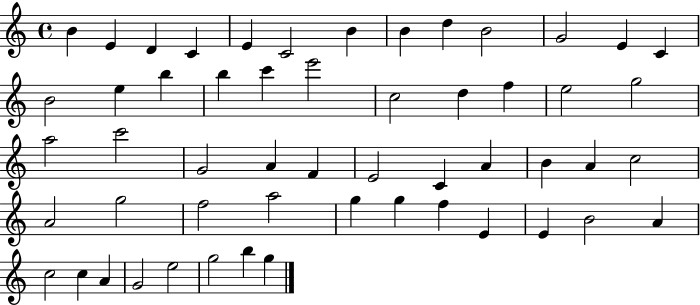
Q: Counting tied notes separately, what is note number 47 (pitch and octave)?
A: C5